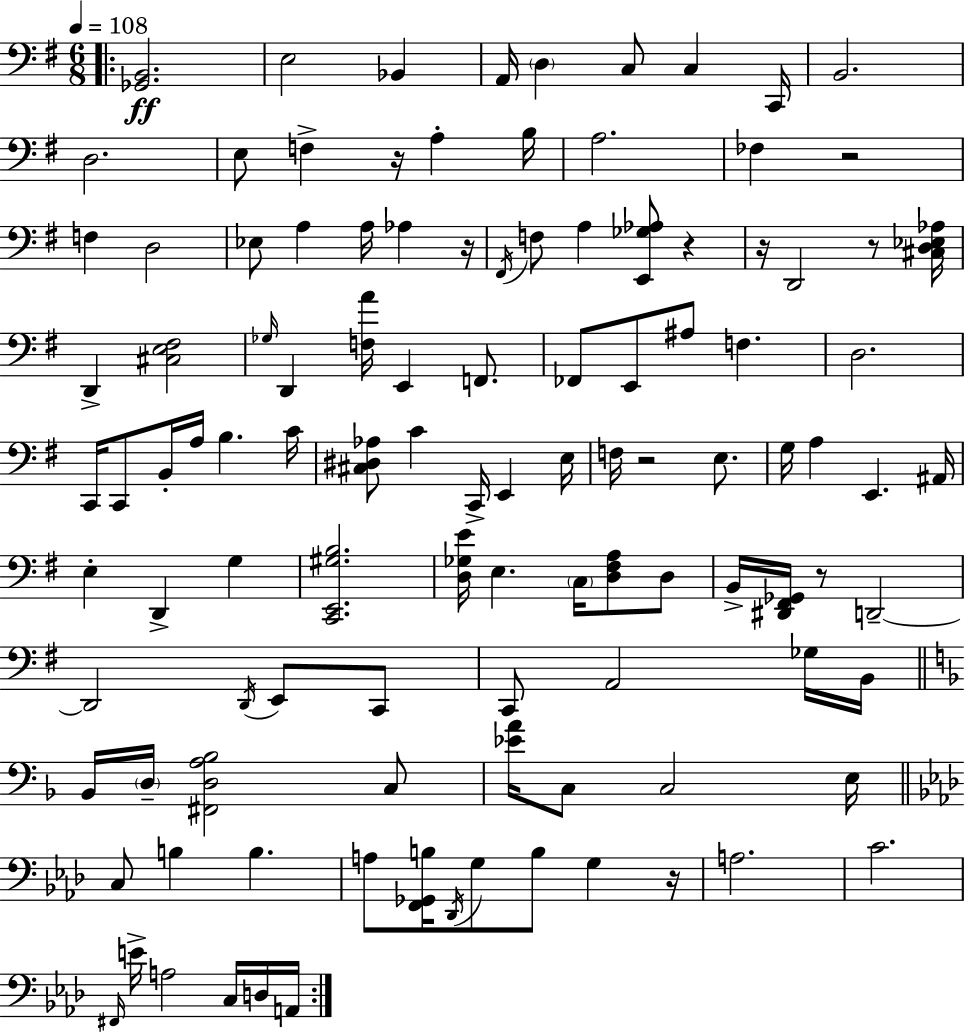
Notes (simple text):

[Gb2,B2]/h. E3/h Bb2/q A2/s D3/q C3/e C3/q C2/s B2/h. D3/h. E3/e F3/q R/s A3/q B3/s A3/h. Fb3/q R/h F3/q D3/h Eb3/e A3/q A3/s Ab3/q R/s {F#2/s} F3/e A3/q [E2,Gb3,Ab3]/e R/q R/s D2/h R/e [C#3,D3,Eb3,Ab3]/s D2/q [C#3,E3,F#3]/h {Gb3/s} D2/q [F3,A4]/s E2/q F2/e. Fb2/e E2/e A#3/e F3/q. D3/h. C2/s C2/e B2/s A3/s B3/q. C4/s [C#3,D#3,Ab3]/e C4/q C2/s E2/q E3/s F3/s R/h E3/e. G3/s A3/q E2/q. A#2/s E3/q D2/q G3/q [C2,E2,G#3,B3]/h. [D3,Gb3,E4]/s E3/q. C3/s [D3,F#3,A3]/e D3/e B2/s [D#2,F#2,Gb2]/s R/e D2/h D2/h {D2/s} E2/e C2/e C2/e A2/h Gb3/s B2/s Bb2/s D3/s [F#2,D3,A3,Bb3]/h C3/e [Eb4,A4]/s C3/e C3/h E3/s C3/e B3/q B3/q. A3/e [F2,Gb2,B3]/s {Db2/s} G3/e B3/e G3/q R/s A3/h. C4/h. {F#2/s} E4/s A3/h C3/s D3/s A2/s